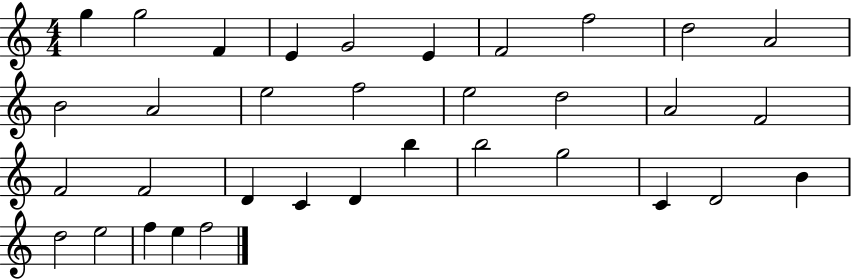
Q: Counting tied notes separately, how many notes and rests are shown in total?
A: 34